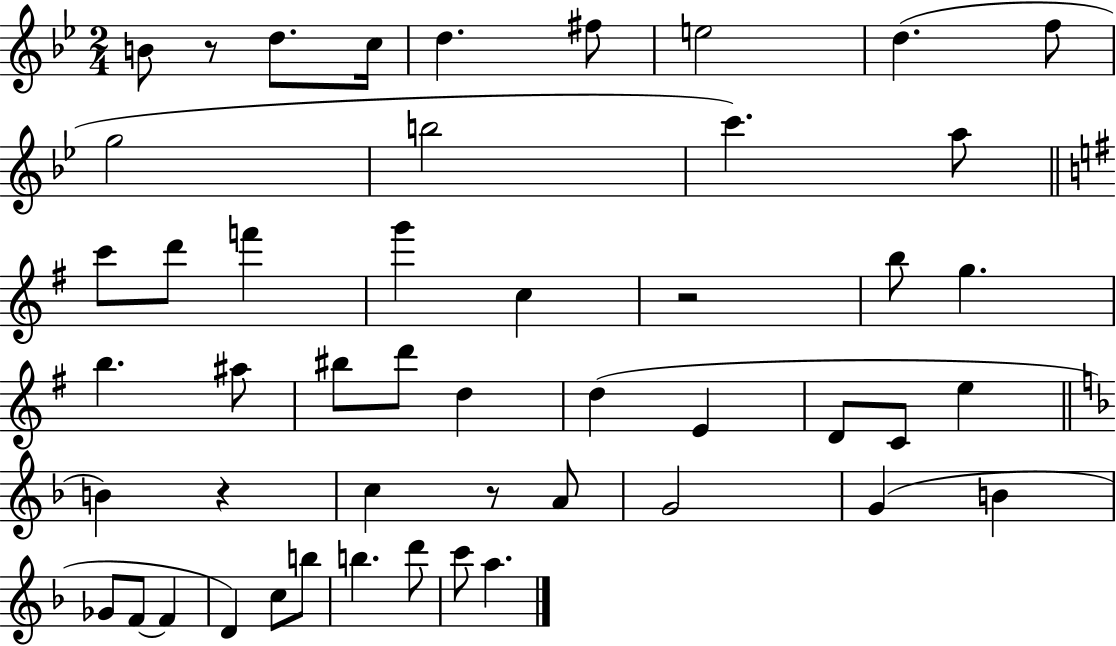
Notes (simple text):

B4/e R/e D5/e. C5/s D5/q. F#5/e E5/h D5/q. F5/e G5/h B5/h C6/q. A5/e C6/e D6/e F6/q G6/q C5/q R/h B5/e G5/q. B5/q. A#5/e B#5/e D6/e D5/q D5/q E4/q D4/e C4/e E5/q B4/q R/q C5/q R/e A4/e G4/h G4/q B4/q Gb4/e F4/e F4/q D4/q C5/e B5/e B5/q. D6/e C6/e A5/q.